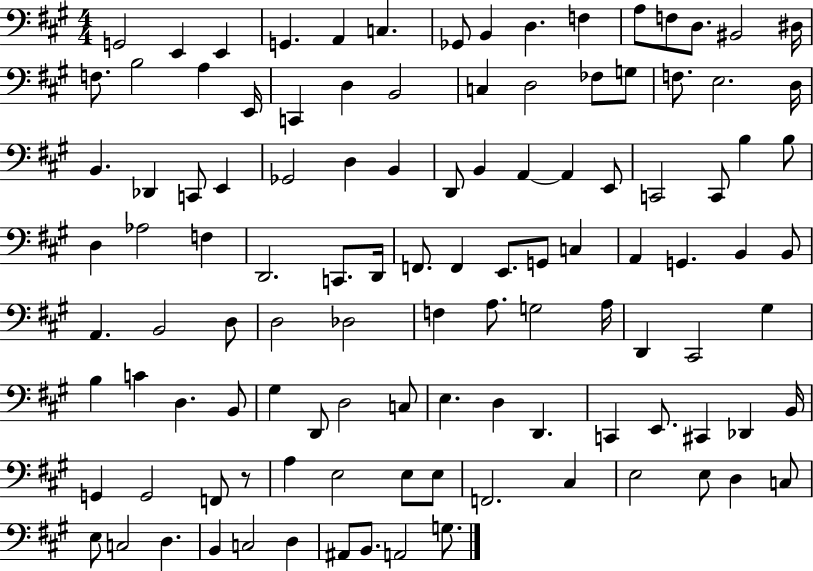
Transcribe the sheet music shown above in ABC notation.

X:1
T:
M:4/4
L:1/8
K:A clef=bass
=G,,4 E,,2 E,,2 | =G,,3 A,,2 =C,3 | _G,, B,,2 D,3 =F,2 | A, =F, D,3/2 ^B,,4 ^D,/2 |
=F,3/2 B,4 A,2 E,,/2 | =C,,2 D,2 B,,4 | =C,2 D,4 _F, =G, | =F,3/2 E,6 D,/2 |
B,,3 _D,,2 =C,, E,,2 | _G,,4 D,2 B,,2 | D,, B,,2 A,,2- A,,2 E,, | =C,,4 =C,, B,2 B, |
D,2 _A,4 =F,2 | D,,6 =C,,3/2 D,,/2 | =F,,3/2 =F,,2 E,,3/2 =G,, =C,2 | A,,2 =G,,3 B,,2 B,, |
A,,3 B,,4 D, | D,4 _D,4 | =F,2 A,3/2 =G,4 A,/2 | D,,2 C,,4 G,2 |
B,2 =C2 D,3 B,, | G,2 D,, D,4 =C, | E,3 D,2 D,,3 | =C,,2 E,,3/2 ^C,,2 _D,,2 B,,/2 |
=G,,2 =G,,4 =F,, z | A,2 E,4 E, E, | =F,,6 C,2 | E,4 E, D,2 =C, |
E, =C,4 D,3 | B,,2 =C,4 D,2 | ^A,, B,,3/2 =A,,4 =G,3/2 |]